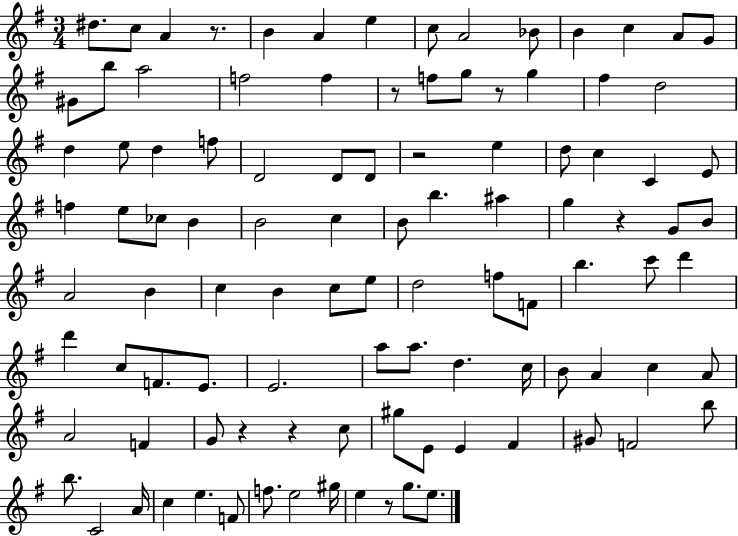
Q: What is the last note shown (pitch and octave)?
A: E5